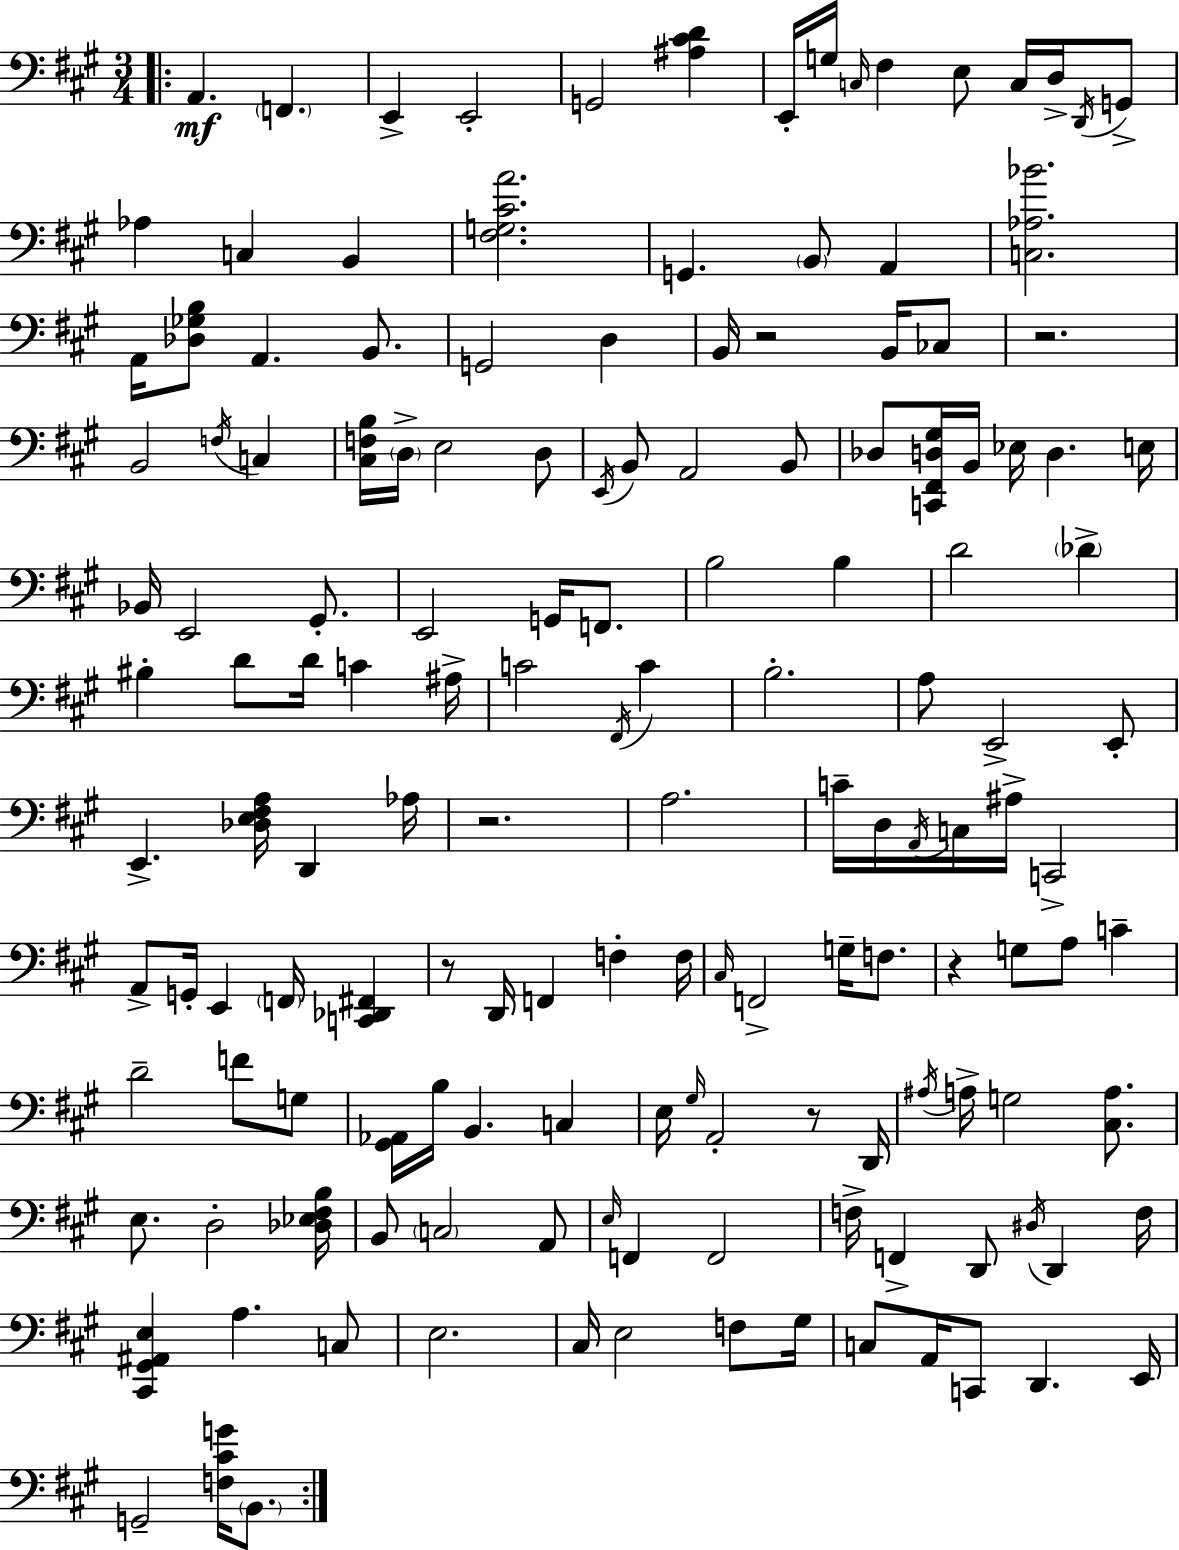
X:1
T:
M:3/4
L:1/8
K:A clef=bass
|: !mf!A,,3 =F,,3 | !accent!E,,2 .E,,4 | =G,,4 [^A,CD]2 | .E,,/2 =G,/2 {=C,/2} F,2 E, =C,/2 !accent!D,/2 {/D,,/2} !accent!=G,, |
_A,2 =C,2 B,,2 | [F,=G,CA]6 | =G,,3 B,, A,,2 | [=C,_A,_B]6 |
A,,/2 [_D,_G,B,] A,,3 B,,3/2 | =G,,4 D,2 | B,,/2 z4 B,,/2 _C, | z6 |
B,,4 {/=F,/2} =C,2 | [C,=F,B,]/2 !accent!D,/2 E,4 D, | {/E,,/2} B,, A,,4 B,, | _D, [=C,,F,,=D,G,]/2 B,,/2 _E,/2 =D,3 =E,/2 |
_B,,/2 E,,4 .G,,3/2 | E,,4 =G,,/2 =F,,3/2 | B,4 B,2 | D4 !accent!_D2 |
.^B,2 D D/2 =C2 !accent!^A,/2 | =C4 {/F,,/2} =C2 | .B,6 | A, !accent!E,,4 .E,, |
!accent!E,,3 [_D,E,F,A,]/2 =D,,2 _A,/2 | z6 | A,6 | !tenuto!=C/2 D,/2 {/A,,/2} =C,/2 !accent!^A,/2 !accent!=C,,4 |
!accent!A,, .=G,,/2 E,,2 =F,,/2 [=C,,_D,,^F,,]2 | z D,,/2 =F,,2 .=F,2 =F,/2 | {C,/2} !accent!=F,,4 !tenuto!=G,/2 =F,3/2 | z2 =G, A, !tenuto!=C2 |
!tenuto!D4 =F =G, | [G,,_A,,]/2 B,/2 B,,3 =C,2 | E,/2 {G,/2} .A,,4 z D,,/2 | {/^A,/2} !accent!=A,/2 =G,4 [C,=A,]3/2 |
E,3/2 .D,4 [_D,_E,F,B,]/2 | B,, =C,4 A,, | {E,/2} =F,,2 =F,,4 | !accent!=F,/2 !accent!=F,,2 D,, {/^D,/2} =D,,2 =F,/2 |
[C,,G,,^A,,E,]2 =A,3 =C, | E,6 | C,/2 E,4 =F, G,/2 | =C, A,,/2 =C,, D,,3 E,,/2 |
!tenuto!=G,,4 [=F,C=G]/2 B,,3/2 :|